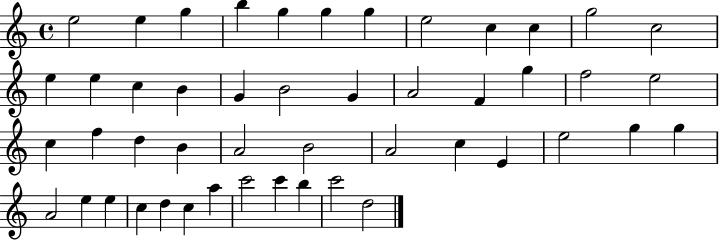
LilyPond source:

{
  \clef treble
  \time 4/4
  \defaultTimeSignature
  \key c \major
  e''2 e''4 g''4 | b''4 g''4 g''4 g''4 | e''2 c''4 c''4 | g''2 c''2 | \break e''4 e''4 c''4 b'4 | g'4 b'2 g'4 | a'2 f'4 g''4 | f''2 e''2 | \break c''4 f''4 d''4 b'4 | a'2 b'2 | a'2 c''4 e'4 | e''2 g''4 g''4 | \break a'2 e''4 e''4 | c''4 d''4 c''4 a''4 | c'''2 c'''4 b''4 | c'''2 d''2 | \break \bar "|."
}